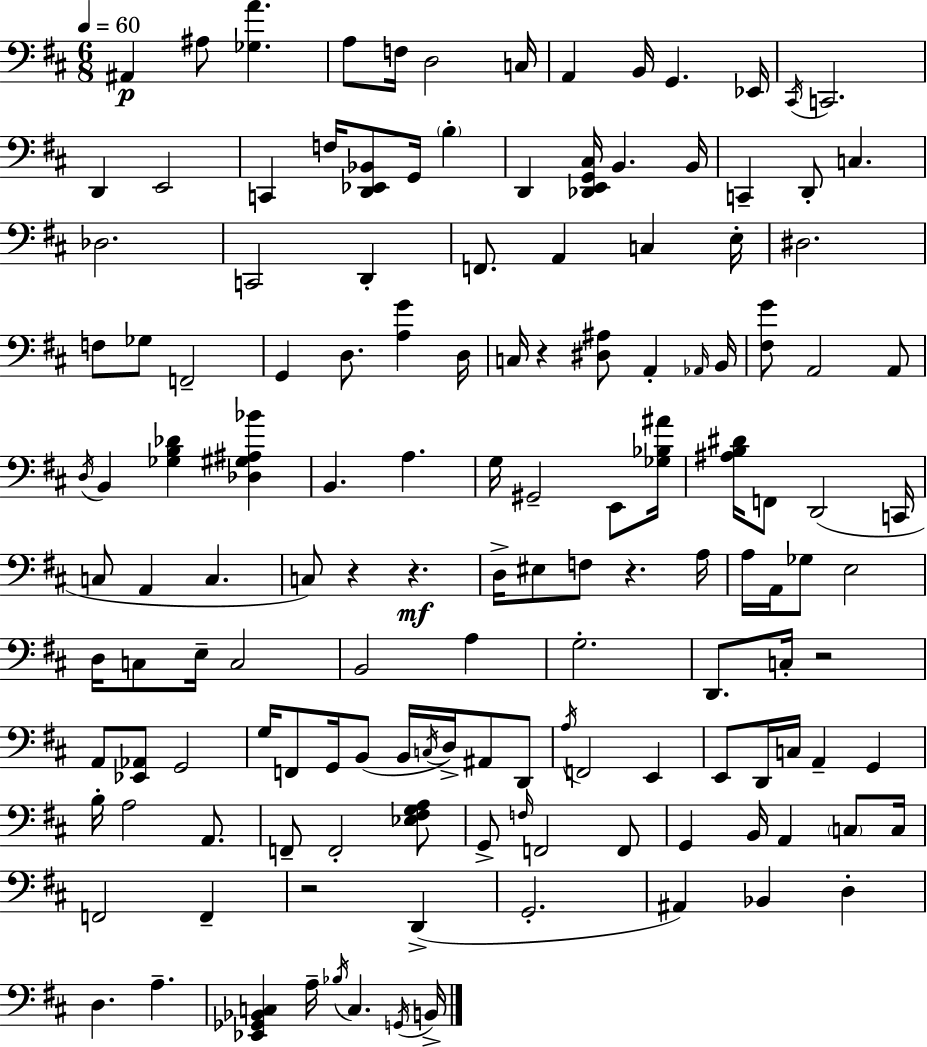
{
  \clef bass
  \numericTimeSignature
  \time 6/8
  \key d \major
  \tempo 4 = 60
  ais,4\p ais8 <ges a'>4. | a8 f16 d2 c16 | a,4 b,16 g,4. ees,16 | \acciaccatura { cis,16 } c,2. | \break d,4 e,2 | c,4 f16 <d, ees, bes,>8 g,16 \parenthesize b4-. | d,4 <des, e, g, cis>16 b,4. b,16 | c,4-- d,8-. c4. | \break des2. | c,2 d,4-. | f,8. a,4 c4 e16-. | dis2. | \break f8 ges8 f,2-- | g,4 d8. <a g'>4 d16 | c16 r4 <dis ais>8 a,4-. \grace { aes,16 } b,16 | <fis g'>8 a,2 a,8 | \break \acciaccatura { d16 } b,4 <ges b des'>4 <des gis ais bes'>4 | b,4. a4. | g16 gis,2-- e,8 <ges bes ais'>16 | <ais b dis'>16 f,8 d,2( c,16 | \break c8 a,4 c4. | c8) r4 r4.\mf | d16-> eis8 f8 r4. a16 | a16 a,16 ges8 e2 | \break d16 c8 e16-- c2 | b,2 a4 | g2.-. | d,8. c16-. r2 | \break a,8 <ees, aes,>8 g,2 | g16 f,8 g,16 b,8( b,16 \acciaccatura { c16 } d16->) ais,8 d,8 | \acciaccatura { a16 } f,2 e,4 | e,8 d,16 c16 a,4-- g,4 | \break b16-. a2 a,8. | f,8-- f,2-. <ees fis g a>8 | g,8-> \grace { f16 } f,2 f,8 | g,4 b,16 a,4 \parenthesize c8 c16 | \break f,2 f,4-- | r2 d,4->( | g,2.-. | ais,4) bes,4 d4-. | \break d4. a4.-- | <ees, ges, bes, c>4 a16-- \acciaccatura { bes16 } c4. \acciaccatura { g,16 } b,16-> | \bar "|."
}